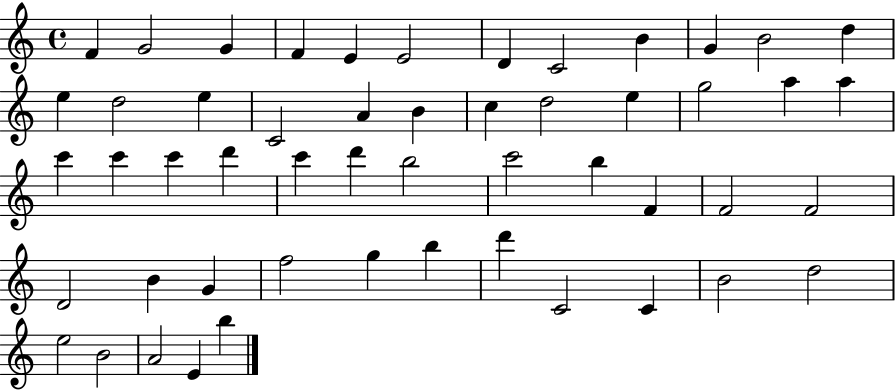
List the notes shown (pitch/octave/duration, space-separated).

F4/q G4/h G4/q F4/q E4/q E4/h D4/q C4/h B4/q G4/q B4/h D5/q E5/q D5/h E5/q C4/h A4/q B4/q C5/q D5/h E5/q G5/h A5/q A5/q C6/q C6/q C6/q D6/q C6/q D6/q B5/h C6/h B5/q F4/q F4/h F4/h D4/h B4/q G4/q F5/h G5/q B5/q D6/q C4/h C4/q B4/h D5/h E5/h B4/h A4/h E4/q B5/q